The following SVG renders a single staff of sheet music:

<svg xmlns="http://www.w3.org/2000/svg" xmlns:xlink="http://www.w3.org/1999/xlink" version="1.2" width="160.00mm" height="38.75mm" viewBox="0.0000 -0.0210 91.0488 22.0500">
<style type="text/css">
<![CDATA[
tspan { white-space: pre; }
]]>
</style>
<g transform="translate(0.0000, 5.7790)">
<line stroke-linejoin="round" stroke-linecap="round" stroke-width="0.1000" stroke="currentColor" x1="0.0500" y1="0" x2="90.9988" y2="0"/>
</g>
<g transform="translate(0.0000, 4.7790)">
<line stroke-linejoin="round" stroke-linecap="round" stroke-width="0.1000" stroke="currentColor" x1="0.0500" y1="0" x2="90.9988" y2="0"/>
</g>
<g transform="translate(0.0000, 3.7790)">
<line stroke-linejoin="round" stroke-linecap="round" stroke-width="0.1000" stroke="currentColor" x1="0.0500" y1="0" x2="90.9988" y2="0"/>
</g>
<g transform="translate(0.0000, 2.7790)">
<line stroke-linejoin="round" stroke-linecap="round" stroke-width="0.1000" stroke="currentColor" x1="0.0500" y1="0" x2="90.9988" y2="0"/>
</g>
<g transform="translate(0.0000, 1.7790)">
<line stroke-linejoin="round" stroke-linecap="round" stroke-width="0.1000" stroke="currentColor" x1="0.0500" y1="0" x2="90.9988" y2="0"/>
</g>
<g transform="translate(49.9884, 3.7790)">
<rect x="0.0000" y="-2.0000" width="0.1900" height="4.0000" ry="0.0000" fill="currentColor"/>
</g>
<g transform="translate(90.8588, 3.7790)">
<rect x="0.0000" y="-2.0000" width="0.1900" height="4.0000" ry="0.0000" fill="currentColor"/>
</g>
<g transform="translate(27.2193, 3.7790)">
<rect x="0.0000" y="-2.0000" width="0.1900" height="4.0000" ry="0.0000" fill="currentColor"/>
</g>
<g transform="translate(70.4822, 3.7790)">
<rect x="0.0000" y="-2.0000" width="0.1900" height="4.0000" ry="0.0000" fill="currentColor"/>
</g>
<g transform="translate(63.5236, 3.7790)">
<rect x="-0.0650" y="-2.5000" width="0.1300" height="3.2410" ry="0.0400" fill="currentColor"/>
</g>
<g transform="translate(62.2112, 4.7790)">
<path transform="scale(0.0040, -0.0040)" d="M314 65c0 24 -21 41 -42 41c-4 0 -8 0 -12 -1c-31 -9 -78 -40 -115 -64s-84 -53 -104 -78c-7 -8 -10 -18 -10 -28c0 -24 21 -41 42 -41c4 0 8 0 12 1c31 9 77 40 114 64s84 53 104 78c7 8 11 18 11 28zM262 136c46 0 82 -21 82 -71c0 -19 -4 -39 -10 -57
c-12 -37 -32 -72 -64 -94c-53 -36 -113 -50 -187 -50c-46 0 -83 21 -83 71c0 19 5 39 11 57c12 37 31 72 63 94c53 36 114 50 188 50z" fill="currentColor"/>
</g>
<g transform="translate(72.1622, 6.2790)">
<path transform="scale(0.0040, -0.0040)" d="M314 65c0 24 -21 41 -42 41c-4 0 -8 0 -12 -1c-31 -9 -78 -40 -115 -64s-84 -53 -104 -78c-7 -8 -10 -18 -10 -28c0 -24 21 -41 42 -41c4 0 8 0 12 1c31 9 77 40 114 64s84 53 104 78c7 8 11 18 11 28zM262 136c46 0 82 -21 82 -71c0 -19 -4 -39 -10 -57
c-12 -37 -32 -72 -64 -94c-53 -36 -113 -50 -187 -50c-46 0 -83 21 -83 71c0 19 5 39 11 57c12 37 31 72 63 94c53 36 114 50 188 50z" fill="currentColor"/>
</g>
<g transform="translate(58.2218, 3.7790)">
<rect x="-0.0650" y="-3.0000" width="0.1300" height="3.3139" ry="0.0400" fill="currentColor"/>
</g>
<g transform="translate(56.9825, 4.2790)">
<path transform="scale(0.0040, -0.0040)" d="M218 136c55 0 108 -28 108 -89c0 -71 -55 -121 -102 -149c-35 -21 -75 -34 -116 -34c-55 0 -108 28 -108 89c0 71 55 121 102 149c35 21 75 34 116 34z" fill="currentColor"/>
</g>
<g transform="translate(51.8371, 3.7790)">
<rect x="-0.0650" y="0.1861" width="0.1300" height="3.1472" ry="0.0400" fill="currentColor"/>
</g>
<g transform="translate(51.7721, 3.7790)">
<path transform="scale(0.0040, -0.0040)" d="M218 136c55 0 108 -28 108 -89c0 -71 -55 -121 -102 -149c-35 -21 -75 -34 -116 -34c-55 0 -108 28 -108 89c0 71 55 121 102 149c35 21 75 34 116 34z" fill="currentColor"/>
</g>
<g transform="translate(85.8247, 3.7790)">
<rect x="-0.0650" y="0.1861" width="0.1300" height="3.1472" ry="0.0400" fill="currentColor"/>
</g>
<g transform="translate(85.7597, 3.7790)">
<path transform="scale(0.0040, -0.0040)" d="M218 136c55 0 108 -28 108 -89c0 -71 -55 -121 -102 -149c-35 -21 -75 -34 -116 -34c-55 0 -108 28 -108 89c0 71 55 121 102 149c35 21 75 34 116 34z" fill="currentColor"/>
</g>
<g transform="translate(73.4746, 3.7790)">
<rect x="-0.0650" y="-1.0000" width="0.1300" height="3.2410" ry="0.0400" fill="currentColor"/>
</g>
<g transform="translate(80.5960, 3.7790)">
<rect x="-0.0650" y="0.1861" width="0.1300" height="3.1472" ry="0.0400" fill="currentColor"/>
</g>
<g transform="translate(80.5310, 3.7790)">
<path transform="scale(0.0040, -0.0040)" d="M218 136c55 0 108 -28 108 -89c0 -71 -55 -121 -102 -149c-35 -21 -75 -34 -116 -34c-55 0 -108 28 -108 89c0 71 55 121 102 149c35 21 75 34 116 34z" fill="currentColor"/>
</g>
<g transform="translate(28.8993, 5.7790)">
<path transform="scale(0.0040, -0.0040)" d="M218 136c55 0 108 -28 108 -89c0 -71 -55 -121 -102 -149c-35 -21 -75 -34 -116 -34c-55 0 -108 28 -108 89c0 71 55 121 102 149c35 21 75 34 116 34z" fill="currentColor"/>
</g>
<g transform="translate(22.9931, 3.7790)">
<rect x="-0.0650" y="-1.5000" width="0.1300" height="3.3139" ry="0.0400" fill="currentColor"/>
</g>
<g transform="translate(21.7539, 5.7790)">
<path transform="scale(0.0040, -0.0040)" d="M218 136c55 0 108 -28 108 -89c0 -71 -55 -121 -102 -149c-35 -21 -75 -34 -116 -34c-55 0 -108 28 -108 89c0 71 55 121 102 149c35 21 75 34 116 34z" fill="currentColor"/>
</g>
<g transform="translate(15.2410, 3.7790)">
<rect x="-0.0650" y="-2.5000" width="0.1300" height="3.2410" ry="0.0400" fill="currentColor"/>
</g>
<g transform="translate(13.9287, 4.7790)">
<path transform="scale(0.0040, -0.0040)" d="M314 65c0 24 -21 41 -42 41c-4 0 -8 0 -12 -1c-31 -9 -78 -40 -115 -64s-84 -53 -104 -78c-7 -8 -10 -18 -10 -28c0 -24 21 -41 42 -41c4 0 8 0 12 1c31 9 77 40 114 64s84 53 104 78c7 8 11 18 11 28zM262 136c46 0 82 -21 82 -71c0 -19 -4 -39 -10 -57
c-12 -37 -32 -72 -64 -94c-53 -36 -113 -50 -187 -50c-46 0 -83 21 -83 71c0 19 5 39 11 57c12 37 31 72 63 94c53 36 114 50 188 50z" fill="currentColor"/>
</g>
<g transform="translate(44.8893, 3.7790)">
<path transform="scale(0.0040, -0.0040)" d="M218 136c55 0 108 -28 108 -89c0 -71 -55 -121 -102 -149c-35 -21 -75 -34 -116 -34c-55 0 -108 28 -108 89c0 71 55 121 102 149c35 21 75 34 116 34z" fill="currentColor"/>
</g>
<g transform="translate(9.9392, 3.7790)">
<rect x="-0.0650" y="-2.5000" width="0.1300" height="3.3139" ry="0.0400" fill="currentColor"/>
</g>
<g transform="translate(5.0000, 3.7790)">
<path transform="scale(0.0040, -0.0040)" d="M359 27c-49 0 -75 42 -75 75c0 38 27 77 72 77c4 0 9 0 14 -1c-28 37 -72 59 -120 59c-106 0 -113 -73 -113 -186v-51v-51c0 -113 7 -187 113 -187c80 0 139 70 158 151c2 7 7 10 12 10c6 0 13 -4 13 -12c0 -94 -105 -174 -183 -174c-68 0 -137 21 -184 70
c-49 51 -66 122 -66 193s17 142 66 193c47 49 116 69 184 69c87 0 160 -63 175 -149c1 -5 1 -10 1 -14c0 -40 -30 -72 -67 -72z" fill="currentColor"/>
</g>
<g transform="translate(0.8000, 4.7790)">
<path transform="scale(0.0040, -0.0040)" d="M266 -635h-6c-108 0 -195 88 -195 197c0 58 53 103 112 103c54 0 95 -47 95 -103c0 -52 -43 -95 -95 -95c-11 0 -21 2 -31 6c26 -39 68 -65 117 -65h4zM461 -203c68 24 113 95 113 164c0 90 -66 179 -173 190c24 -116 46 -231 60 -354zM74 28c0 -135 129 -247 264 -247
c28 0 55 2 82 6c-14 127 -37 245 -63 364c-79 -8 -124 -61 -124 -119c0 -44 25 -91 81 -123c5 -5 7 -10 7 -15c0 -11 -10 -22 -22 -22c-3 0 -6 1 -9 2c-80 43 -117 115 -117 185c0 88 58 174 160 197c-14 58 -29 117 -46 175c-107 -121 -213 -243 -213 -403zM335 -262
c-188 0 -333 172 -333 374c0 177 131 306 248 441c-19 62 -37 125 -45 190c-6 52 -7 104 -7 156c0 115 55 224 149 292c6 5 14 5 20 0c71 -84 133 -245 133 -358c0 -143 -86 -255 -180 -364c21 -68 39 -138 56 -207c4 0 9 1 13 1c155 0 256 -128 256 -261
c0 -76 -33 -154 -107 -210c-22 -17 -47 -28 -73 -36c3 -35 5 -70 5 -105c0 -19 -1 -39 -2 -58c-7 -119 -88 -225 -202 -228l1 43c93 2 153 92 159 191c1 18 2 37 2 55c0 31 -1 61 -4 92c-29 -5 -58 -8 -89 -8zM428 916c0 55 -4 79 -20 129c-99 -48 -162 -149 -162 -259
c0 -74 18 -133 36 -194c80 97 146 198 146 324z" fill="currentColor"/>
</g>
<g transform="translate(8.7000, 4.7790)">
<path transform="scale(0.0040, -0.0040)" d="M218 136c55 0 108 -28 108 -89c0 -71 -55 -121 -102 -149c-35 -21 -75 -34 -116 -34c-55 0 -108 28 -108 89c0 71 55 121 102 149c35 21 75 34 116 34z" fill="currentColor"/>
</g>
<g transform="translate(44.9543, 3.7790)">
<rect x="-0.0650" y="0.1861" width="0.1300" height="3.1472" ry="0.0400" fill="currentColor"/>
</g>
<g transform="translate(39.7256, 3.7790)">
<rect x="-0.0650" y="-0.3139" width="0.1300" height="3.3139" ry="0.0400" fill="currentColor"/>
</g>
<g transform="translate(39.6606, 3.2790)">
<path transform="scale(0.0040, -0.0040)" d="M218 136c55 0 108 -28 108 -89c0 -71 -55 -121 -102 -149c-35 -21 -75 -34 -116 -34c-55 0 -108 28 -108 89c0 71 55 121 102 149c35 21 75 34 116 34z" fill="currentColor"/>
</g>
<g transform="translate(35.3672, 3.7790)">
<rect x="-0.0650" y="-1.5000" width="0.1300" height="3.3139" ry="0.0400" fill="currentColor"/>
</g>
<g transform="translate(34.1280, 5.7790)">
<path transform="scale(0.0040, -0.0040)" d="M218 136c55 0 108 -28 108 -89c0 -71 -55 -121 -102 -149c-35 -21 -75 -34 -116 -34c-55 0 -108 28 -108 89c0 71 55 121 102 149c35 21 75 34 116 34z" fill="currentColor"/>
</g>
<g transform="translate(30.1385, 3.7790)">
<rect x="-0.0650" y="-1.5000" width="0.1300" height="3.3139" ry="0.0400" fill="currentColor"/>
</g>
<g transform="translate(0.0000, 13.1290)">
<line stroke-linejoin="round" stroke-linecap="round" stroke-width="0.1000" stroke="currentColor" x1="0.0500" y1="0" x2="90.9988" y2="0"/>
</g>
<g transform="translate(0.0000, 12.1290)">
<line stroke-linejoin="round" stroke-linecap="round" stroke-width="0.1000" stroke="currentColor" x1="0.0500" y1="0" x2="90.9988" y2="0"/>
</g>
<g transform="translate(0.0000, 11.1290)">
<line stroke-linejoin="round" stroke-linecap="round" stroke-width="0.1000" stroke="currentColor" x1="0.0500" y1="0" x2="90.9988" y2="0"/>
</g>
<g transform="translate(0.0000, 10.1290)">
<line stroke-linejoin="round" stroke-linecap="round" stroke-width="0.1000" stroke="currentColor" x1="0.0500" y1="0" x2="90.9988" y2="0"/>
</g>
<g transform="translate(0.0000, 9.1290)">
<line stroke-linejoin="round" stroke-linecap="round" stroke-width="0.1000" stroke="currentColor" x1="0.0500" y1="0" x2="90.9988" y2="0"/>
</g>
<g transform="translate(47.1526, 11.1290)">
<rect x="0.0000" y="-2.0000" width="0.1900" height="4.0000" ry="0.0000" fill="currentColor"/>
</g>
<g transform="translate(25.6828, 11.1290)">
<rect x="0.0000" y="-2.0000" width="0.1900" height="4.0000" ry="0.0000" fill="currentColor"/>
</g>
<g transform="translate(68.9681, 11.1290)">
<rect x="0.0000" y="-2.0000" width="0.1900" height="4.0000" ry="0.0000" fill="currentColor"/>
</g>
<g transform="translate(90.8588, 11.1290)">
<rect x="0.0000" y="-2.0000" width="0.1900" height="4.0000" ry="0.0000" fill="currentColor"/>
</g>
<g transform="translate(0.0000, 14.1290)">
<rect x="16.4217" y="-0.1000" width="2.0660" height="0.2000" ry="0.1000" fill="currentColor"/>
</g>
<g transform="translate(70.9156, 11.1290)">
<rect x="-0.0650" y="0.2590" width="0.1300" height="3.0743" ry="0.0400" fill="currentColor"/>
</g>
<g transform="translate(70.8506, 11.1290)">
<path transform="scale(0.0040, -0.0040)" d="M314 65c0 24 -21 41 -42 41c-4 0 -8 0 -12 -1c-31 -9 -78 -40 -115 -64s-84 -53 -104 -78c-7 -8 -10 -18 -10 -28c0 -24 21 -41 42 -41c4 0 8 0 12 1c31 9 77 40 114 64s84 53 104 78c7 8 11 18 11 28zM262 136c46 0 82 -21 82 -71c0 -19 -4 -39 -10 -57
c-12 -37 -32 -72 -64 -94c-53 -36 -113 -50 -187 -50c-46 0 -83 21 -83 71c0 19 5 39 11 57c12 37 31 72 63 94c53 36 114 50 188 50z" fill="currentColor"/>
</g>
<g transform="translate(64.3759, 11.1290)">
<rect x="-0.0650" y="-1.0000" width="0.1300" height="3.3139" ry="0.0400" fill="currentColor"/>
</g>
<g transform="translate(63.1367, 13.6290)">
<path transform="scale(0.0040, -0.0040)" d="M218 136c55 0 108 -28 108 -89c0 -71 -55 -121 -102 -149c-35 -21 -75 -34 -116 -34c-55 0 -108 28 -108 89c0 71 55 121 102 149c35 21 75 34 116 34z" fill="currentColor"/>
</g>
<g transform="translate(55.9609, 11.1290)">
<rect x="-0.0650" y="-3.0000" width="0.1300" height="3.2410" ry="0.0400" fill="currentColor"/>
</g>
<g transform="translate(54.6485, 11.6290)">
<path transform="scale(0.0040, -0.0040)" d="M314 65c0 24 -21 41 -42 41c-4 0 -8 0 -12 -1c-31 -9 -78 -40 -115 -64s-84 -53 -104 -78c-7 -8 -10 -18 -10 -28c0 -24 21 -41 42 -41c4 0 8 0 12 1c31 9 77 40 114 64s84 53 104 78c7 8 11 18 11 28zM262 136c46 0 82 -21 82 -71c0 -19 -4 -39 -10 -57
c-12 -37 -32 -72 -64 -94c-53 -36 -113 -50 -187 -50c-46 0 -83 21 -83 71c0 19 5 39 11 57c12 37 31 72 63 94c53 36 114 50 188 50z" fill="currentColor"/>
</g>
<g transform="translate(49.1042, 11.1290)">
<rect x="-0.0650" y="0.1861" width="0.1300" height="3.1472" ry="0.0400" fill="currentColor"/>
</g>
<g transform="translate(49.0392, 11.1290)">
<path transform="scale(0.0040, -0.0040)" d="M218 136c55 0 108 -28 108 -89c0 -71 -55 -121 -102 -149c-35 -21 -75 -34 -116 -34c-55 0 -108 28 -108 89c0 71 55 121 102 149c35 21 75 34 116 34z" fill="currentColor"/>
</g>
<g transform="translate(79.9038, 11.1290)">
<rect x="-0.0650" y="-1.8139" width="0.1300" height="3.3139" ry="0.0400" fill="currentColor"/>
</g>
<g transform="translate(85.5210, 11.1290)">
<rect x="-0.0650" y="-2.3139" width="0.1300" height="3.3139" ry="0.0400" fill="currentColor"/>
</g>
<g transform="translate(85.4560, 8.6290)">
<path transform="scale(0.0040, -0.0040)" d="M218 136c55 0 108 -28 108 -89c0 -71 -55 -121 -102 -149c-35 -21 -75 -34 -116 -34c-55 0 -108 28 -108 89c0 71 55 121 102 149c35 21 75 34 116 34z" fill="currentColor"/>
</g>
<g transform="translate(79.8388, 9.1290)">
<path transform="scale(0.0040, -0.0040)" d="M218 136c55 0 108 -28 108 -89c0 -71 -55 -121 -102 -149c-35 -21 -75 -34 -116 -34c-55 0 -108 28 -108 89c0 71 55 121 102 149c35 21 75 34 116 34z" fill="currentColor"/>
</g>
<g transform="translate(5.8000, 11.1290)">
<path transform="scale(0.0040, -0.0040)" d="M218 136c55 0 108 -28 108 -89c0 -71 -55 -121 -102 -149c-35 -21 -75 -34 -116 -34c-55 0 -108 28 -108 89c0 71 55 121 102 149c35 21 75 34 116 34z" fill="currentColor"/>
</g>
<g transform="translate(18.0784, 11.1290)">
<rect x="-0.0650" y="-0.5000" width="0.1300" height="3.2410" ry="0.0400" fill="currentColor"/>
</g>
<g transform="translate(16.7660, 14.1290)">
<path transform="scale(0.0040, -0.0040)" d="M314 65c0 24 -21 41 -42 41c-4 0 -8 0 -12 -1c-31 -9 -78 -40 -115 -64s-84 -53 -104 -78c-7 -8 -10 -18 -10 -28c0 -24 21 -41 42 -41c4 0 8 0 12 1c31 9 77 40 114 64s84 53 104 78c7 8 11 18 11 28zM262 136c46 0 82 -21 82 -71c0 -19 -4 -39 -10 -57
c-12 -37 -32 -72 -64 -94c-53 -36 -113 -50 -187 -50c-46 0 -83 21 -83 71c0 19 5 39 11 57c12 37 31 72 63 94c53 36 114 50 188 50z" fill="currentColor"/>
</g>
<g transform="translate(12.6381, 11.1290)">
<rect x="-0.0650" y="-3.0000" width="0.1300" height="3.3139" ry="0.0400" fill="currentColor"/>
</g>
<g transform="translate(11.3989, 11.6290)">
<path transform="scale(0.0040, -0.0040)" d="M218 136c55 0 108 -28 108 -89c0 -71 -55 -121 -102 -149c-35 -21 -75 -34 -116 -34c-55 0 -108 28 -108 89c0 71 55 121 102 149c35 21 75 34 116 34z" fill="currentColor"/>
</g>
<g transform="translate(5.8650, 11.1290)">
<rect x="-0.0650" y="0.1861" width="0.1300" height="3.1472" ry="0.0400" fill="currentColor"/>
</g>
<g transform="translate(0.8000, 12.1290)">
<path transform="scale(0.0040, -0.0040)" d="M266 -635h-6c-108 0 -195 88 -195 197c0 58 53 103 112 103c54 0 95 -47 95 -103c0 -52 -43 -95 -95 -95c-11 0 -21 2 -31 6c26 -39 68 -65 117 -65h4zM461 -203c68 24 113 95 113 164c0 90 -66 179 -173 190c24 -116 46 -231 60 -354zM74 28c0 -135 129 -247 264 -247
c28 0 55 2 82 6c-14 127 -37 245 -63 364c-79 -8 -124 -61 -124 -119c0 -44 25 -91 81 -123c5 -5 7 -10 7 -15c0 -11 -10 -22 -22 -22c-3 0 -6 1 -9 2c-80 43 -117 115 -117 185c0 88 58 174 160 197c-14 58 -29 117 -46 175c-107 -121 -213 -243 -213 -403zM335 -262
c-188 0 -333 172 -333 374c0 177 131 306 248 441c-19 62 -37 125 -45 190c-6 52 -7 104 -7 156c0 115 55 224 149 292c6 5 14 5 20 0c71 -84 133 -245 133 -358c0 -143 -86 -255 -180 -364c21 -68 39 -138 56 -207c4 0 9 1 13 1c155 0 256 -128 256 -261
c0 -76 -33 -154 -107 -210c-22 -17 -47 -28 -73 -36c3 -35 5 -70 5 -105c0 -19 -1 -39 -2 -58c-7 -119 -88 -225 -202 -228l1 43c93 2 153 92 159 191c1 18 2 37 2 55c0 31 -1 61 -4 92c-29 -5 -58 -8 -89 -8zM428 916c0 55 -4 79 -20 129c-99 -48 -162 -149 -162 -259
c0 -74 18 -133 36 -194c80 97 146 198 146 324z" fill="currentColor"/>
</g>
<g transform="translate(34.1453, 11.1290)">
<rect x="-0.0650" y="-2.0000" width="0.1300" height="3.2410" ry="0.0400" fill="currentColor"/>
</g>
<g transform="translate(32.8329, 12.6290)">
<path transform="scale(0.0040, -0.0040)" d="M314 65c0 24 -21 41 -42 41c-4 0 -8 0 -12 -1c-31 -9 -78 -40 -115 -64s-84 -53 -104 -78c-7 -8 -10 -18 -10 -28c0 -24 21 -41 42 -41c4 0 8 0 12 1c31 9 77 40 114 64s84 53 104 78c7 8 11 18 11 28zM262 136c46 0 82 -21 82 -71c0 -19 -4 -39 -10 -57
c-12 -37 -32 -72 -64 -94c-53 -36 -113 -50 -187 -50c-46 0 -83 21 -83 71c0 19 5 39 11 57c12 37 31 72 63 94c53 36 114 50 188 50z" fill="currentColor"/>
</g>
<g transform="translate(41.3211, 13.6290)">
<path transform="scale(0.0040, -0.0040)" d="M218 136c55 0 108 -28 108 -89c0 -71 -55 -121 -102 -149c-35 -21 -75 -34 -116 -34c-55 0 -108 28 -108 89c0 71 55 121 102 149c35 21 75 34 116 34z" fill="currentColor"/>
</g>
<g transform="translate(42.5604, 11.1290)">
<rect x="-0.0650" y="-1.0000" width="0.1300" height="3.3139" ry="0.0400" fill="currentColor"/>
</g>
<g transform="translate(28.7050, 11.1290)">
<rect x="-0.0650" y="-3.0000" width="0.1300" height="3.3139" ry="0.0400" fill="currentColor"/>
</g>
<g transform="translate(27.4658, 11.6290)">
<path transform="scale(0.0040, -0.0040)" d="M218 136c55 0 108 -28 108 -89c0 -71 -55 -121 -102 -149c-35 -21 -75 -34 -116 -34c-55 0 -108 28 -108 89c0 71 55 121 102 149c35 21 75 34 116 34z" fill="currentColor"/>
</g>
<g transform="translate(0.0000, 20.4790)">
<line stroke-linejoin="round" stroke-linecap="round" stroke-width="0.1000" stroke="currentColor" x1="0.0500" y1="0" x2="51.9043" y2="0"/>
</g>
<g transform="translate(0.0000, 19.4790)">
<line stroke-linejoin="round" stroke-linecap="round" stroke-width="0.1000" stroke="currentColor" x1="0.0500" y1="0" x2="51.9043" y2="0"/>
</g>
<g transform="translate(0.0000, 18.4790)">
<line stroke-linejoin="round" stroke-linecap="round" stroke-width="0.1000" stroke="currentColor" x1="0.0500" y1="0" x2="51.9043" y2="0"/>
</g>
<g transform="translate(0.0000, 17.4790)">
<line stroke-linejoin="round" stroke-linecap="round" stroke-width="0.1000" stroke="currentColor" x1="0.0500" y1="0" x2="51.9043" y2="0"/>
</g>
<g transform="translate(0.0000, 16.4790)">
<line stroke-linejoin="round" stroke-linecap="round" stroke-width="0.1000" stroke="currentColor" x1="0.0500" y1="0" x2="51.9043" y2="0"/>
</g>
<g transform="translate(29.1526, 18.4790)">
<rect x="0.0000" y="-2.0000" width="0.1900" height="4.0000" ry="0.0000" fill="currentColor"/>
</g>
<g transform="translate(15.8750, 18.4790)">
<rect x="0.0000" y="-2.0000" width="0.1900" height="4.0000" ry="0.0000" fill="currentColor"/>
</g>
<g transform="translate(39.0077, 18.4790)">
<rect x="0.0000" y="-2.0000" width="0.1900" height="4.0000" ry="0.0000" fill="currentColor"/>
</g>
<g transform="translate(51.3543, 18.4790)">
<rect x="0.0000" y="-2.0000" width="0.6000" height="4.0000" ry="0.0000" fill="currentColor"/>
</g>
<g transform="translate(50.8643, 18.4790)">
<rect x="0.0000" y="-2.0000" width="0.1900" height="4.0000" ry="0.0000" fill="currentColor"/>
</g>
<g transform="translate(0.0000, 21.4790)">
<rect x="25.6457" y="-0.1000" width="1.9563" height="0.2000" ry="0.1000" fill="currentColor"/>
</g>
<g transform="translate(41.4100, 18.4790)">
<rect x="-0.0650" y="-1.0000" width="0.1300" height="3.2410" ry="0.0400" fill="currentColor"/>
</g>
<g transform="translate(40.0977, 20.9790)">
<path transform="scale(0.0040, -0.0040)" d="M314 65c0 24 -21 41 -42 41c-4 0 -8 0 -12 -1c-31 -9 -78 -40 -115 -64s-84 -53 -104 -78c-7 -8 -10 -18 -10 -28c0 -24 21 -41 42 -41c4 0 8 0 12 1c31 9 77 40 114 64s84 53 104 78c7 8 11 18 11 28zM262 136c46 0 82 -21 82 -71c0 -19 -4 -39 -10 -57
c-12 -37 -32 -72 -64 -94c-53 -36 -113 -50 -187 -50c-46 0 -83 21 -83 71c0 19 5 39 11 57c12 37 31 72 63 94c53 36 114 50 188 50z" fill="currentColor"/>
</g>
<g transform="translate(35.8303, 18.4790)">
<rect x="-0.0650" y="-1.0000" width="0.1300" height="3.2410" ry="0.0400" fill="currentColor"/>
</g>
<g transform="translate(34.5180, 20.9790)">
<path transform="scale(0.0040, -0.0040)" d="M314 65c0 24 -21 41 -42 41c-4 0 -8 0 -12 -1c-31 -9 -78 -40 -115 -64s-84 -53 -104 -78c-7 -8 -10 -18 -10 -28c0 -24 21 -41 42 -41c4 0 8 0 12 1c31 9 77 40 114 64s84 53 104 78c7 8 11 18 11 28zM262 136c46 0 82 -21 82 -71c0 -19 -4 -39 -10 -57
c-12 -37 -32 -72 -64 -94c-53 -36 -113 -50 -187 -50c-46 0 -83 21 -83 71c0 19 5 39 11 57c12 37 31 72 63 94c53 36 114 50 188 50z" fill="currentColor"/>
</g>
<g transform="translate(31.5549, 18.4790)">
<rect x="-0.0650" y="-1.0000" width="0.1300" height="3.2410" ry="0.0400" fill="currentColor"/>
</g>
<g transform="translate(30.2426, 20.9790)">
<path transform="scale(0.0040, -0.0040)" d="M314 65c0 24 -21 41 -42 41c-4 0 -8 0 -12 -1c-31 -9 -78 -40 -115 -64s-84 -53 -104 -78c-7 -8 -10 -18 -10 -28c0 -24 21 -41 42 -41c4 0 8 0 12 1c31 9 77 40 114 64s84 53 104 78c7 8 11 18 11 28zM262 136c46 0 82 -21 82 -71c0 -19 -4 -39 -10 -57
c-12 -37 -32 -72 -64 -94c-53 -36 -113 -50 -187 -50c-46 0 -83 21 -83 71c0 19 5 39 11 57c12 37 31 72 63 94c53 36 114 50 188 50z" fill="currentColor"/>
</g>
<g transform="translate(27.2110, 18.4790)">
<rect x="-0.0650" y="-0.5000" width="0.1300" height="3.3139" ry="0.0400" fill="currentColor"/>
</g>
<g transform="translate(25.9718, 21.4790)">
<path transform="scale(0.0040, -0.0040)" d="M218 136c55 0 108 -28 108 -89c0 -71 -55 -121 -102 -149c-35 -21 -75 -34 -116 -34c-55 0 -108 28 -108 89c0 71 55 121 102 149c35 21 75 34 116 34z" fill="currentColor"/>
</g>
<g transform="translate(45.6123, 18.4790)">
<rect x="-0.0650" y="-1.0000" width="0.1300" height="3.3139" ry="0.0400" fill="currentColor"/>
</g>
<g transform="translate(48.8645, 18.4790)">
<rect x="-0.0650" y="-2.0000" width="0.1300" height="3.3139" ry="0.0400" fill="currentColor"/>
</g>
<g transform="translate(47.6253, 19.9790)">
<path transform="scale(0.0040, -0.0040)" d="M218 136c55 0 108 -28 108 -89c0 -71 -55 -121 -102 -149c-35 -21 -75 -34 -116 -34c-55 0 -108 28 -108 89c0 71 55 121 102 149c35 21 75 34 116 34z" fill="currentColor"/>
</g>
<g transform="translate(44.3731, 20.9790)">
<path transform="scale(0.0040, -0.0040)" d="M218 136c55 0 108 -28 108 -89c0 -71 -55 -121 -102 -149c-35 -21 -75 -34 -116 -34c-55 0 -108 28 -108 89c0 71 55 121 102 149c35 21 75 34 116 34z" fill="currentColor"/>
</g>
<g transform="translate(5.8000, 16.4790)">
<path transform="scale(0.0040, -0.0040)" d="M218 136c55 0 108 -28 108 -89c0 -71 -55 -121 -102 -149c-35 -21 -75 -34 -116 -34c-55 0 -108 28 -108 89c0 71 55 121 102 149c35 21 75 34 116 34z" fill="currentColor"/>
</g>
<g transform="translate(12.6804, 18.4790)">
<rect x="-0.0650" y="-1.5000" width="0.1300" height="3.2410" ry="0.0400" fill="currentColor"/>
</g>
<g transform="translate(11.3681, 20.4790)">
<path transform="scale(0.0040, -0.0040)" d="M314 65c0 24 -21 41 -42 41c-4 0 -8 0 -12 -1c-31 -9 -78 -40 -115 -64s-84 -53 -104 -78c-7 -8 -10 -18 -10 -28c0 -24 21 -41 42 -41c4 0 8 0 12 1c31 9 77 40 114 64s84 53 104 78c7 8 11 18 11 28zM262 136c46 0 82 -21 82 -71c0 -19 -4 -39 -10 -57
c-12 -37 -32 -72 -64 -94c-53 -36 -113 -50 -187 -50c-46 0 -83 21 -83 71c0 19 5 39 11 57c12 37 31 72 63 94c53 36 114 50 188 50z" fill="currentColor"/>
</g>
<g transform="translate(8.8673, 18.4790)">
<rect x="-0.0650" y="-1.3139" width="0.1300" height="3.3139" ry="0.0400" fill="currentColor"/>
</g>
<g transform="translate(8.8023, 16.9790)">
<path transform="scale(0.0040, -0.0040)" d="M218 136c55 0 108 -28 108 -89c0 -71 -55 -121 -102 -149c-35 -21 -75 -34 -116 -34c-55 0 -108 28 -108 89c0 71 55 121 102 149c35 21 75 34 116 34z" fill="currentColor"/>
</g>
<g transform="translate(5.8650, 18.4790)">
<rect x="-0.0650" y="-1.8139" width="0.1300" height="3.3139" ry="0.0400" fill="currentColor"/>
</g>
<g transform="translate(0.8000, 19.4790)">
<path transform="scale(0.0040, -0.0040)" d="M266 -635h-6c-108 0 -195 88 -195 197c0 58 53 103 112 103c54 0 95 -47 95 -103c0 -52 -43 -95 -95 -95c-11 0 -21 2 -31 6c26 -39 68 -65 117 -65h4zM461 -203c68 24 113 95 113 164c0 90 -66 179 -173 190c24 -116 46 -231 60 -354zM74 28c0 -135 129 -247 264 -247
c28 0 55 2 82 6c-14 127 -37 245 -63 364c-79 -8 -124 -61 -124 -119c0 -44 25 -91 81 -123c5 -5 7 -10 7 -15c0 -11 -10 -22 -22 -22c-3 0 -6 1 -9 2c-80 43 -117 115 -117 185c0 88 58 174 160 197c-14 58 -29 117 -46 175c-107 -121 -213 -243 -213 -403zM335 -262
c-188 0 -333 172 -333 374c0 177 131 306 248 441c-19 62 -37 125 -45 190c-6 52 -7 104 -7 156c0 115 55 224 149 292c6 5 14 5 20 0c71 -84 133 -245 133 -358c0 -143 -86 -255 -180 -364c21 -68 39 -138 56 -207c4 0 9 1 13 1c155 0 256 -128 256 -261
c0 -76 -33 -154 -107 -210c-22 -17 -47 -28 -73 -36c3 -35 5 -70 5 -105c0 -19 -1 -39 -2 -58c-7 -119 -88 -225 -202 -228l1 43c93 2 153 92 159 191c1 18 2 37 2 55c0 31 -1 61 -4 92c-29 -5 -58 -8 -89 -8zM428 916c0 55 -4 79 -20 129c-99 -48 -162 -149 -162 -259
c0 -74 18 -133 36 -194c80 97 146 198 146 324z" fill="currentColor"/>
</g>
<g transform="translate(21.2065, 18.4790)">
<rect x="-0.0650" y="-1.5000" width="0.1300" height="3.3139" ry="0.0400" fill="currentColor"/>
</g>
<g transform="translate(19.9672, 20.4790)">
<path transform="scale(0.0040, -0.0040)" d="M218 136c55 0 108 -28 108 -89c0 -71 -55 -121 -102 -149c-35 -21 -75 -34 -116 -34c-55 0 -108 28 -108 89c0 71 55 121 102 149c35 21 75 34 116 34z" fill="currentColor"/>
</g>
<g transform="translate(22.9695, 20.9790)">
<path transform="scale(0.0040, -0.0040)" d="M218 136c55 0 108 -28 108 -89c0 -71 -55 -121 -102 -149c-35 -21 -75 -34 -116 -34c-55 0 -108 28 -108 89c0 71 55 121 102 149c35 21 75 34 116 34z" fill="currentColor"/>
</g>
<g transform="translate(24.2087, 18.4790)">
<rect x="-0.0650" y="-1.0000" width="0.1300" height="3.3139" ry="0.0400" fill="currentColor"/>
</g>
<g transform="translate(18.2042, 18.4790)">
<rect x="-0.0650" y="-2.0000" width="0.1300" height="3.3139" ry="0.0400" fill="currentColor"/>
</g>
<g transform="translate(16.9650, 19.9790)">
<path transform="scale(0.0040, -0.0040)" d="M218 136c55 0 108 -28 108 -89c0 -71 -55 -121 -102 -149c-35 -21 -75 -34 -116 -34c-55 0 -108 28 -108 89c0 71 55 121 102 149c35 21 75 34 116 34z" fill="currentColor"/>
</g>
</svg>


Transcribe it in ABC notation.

X:1
T:
M:C
L:1/8
K:C
G2 G4 E2 | E2 E2 c2 B2 | B2 A2 G4 | D4 B2 B2 |
B2 A2 C4 | A2 F4 D2 | B2 A4 D2 | B4 f2 g2 |
f2 e2 E4 | F2 E2 D2 C2 | D4 D4 | D4 D2 F2 |]